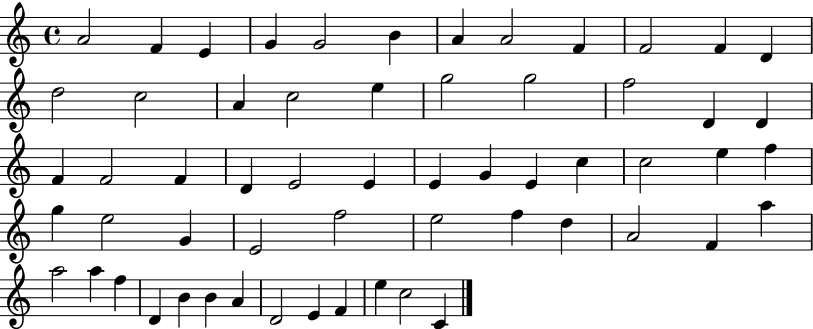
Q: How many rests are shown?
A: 0